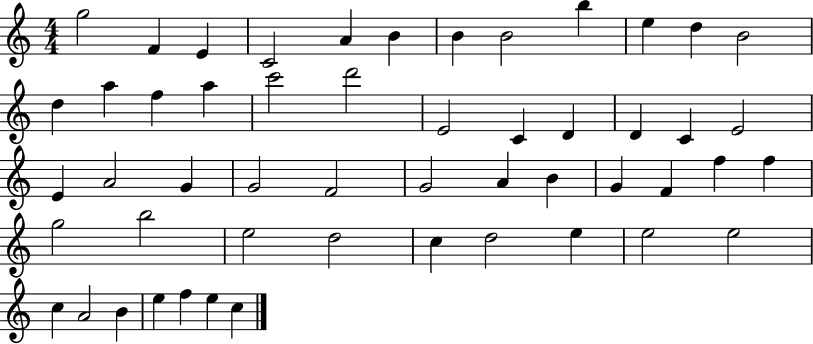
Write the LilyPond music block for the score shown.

{
  \clef treble
  \numericTimeSignature
  \time 4/4
  \key c \major
  g''2 f'4 e'4 | c'2 a'4 b'4 | b'4 b'2 b''4 | e''4 d''4 b'2 | \break d''4 a''4 f''4 a''4 | c'''2 d'''2 | e'2 c'4 d'4 | d'4 c'4 e'2 | \break e'4 a'2 g'4 | g'2 f'2 | g'2 a'4 b'4 | g'4 f'4 f''4 f''4 | \break g''2 b''2 | e''2 d''2 | c''4 d''2 e''4 | e''2 e''2 | \break c''4 a'2 b'4 | e''4 f''4 e''4 c''4 | \bar "|."
}